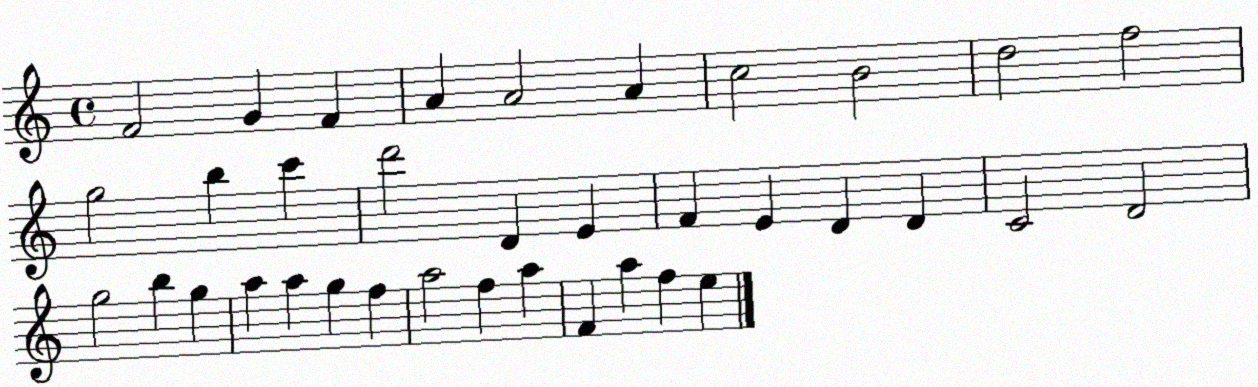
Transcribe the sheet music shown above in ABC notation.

X:1
T:
M:C
L:1/8
K:C
F4 G2 F2 | A2 A4 A2 | c4 B4 | d4 f4 |
g4 b2 c'2 | d'4 D2 E2 | F2 E2 D2 D2 | C4 D4 |
g4 b2 g2 | a2 a2 g2 f2 | a4 f2 a2 | F2 a2 f2 e2 |]